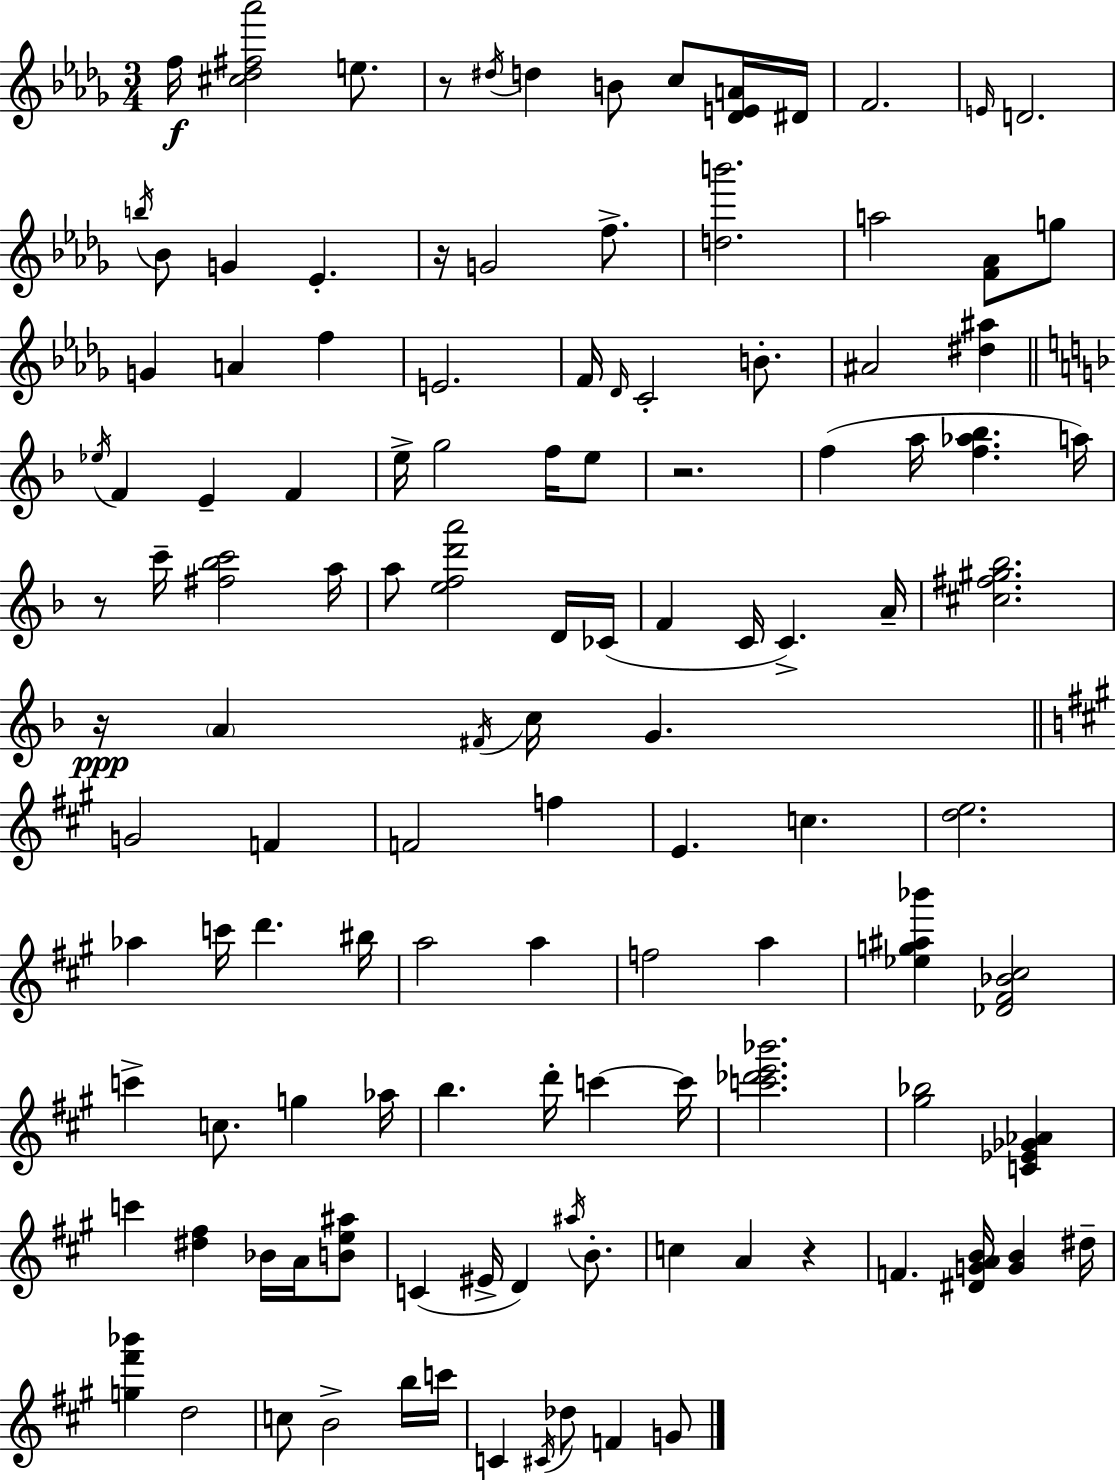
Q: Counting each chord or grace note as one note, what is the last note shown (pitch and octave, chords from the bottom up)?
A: G4